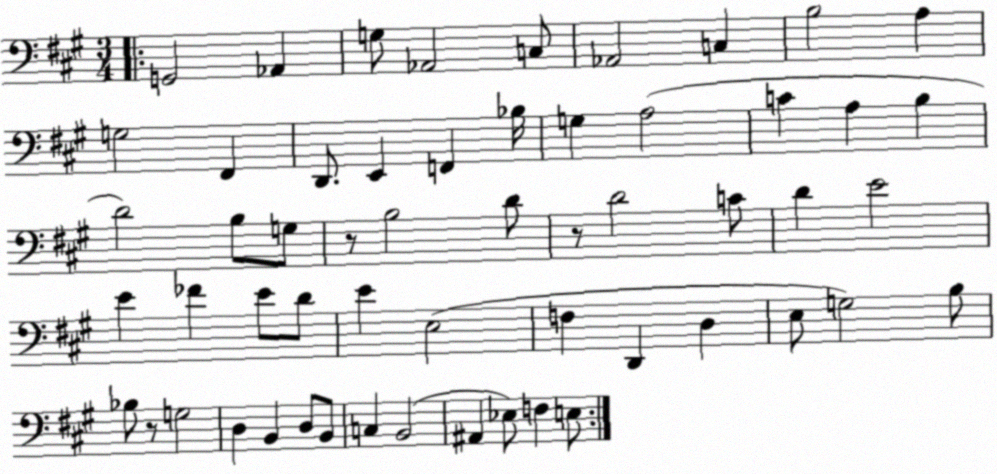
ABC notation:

X:1
T:
M:3/4
L:1/8
K:A clef=bass
|: =G,,4 _A,,2 | =G, _A,,4 =C, | _A,,4 =C,2 | B,4 A,2 |
=G,4 F,,2 | D,,3/2 E,,2 =F,,2 _B,/2 | =G,2 (A,4 | =C2 A,2 B,2 |
D4) B, =G, | z B,4 D | z D4 =C | D2 E4 |
E2 _F2 E D | E2 (E,4 | =F,2 D,,2 D,2 | E, =G,4) B, |
_B, z =G,4 | D,2 B,,2 D, B,, | =C,2 (B,,4 | ^A,,2 _E,) =F,2 =E, :|